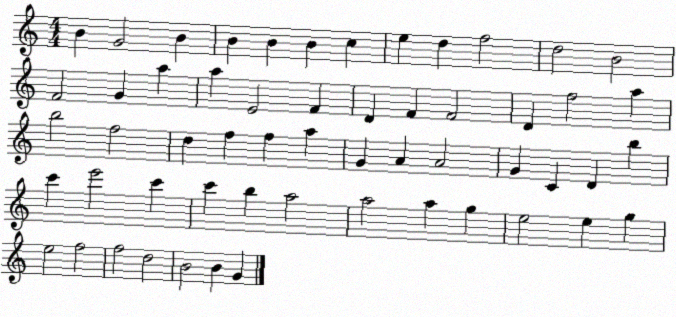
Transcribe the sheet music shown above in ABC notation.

X:1
T:
M:4/4
L:1/8
K:C
B2 G4 B2 | B2 B2 B2 c2 | e2 d2 f4 | d4 B4 |
F4 G2 a2 | a2 E4 F2 | D2 F2 F4 | D2 f4 a2 |
b4 f4 | d2 f2 f2 a2 | G2 A2 A4 | G2 C2 D2 b2 |
c'2 e'4 c'2 | c'2 b2 a4 | a4 a2 g2 | e4 e2 g2 |
e4 f4 | f4 d4 | B4 B2 G2 |]